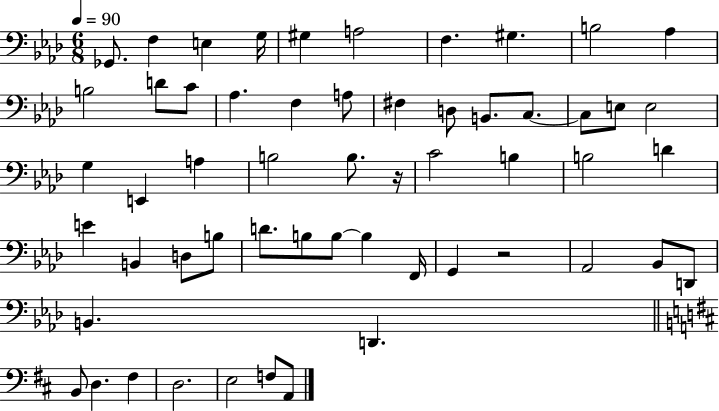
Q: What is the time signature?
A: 6/8